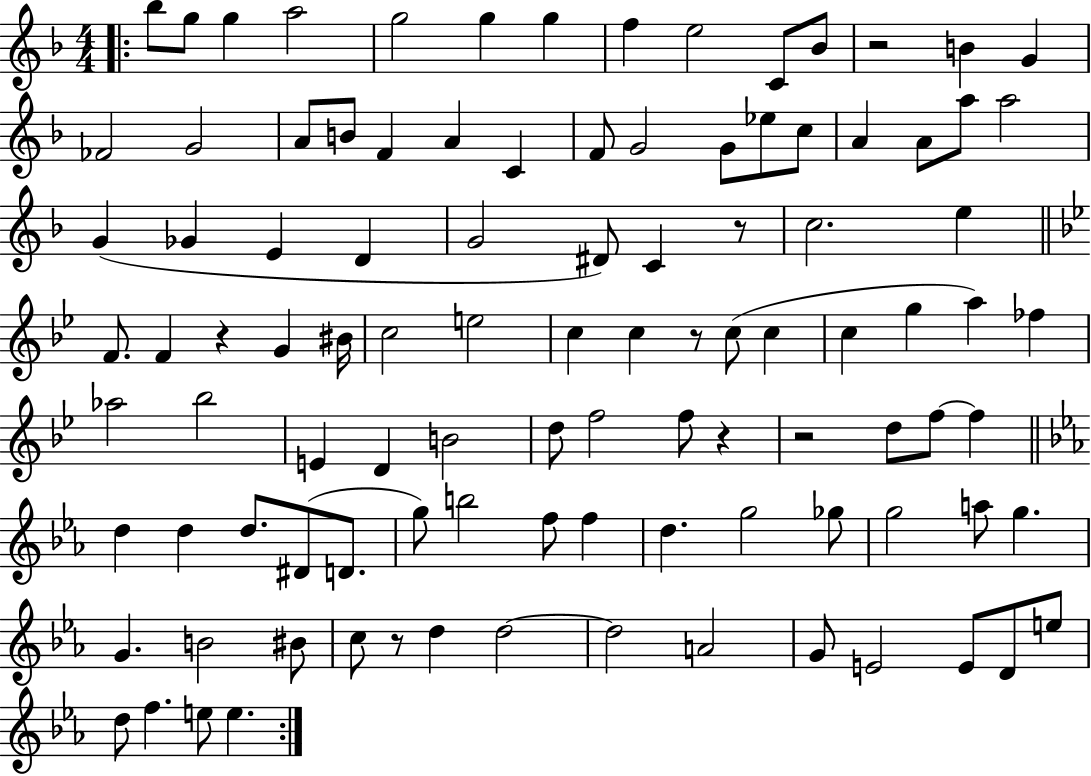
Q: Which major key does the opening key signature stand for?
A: F major